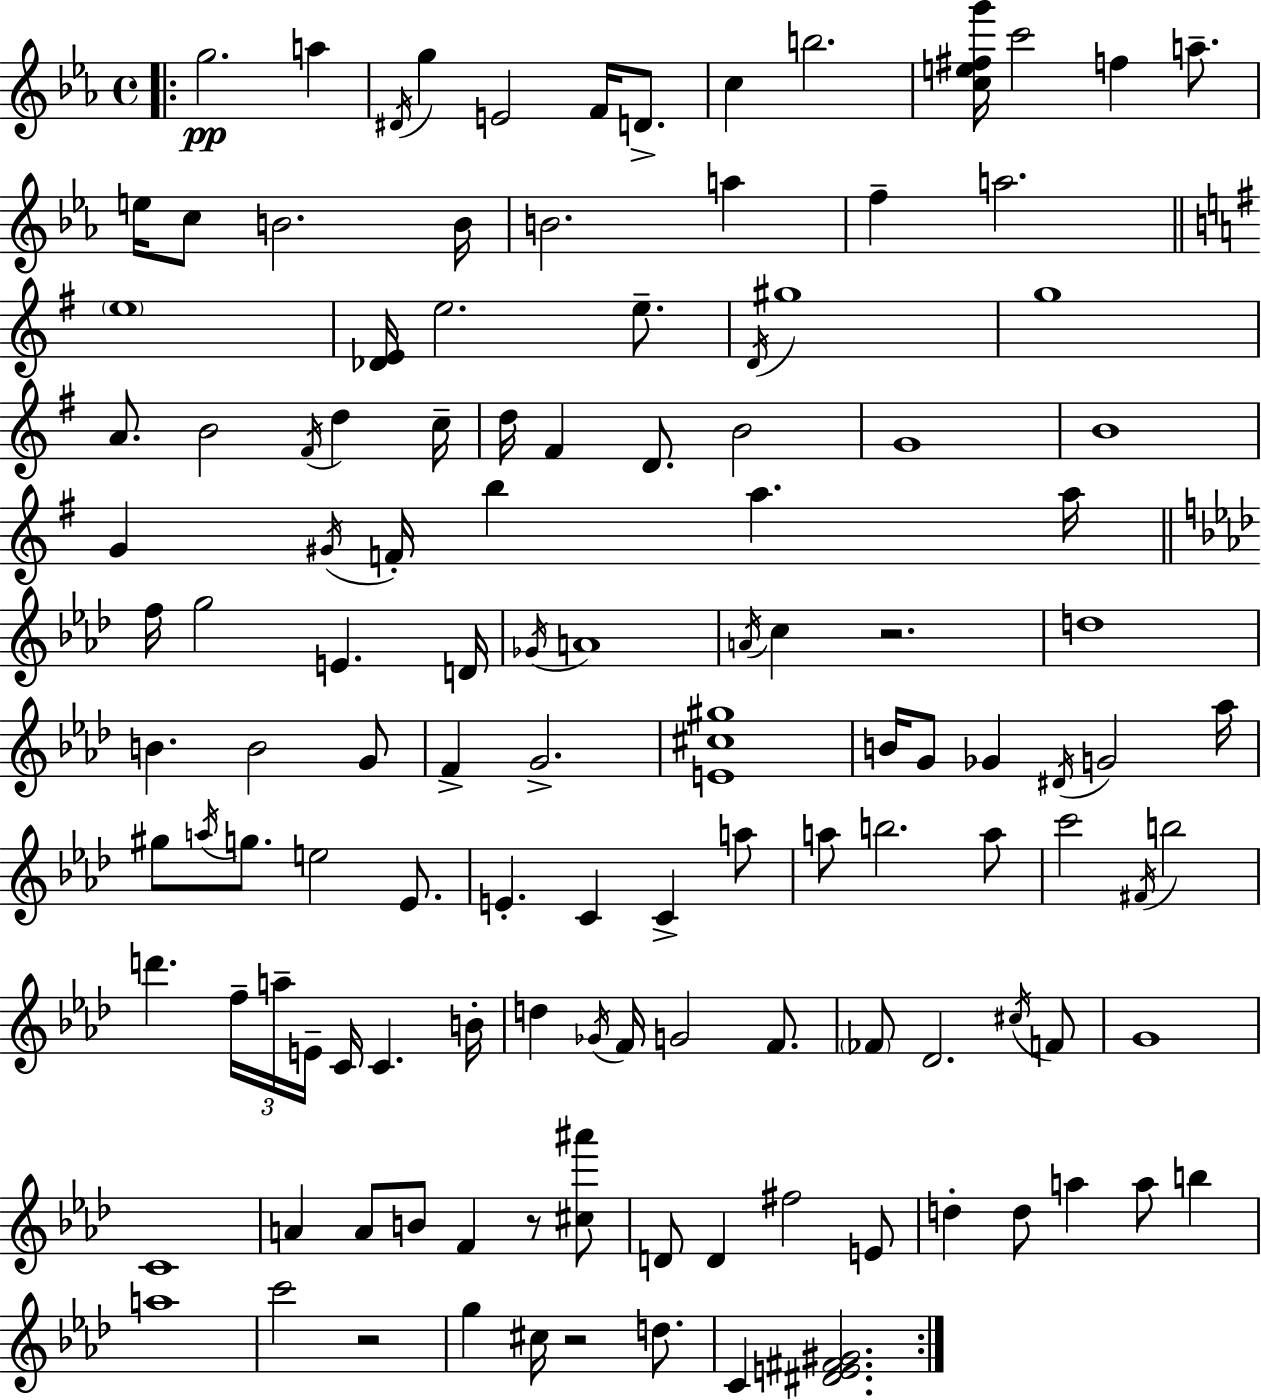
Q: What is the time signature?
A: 4/4